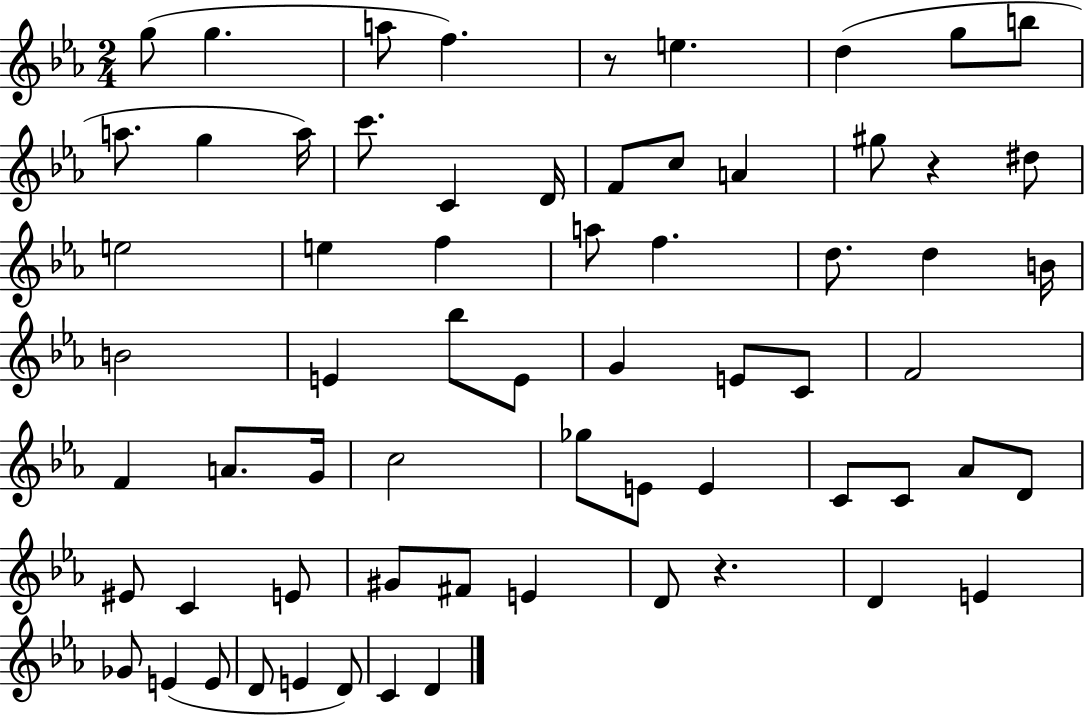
X:1
T:
M:2/4
L:1/8
K:Eb
(g g3 | =a f3) | z =e3 | (d2 g =b |
=a3/2 g2 =a/2) | c'3/2 C2 D/2 | F c =A2 | ^g z2 ^d |
=e4 | =e2 f2 | =a f3 | d3/2 d2 =B/2 |
=B4 | =E2 b =E | G2 =E C | F4 |
F2 =A3/2 G/2 | c4 | _g =E =E2 | C C A D |
^E C2 =E | ^G ^F =E2 | D z3 | D2 =E2 |
_G (=E2 =E | D =E2 D) | C2 D2 |]